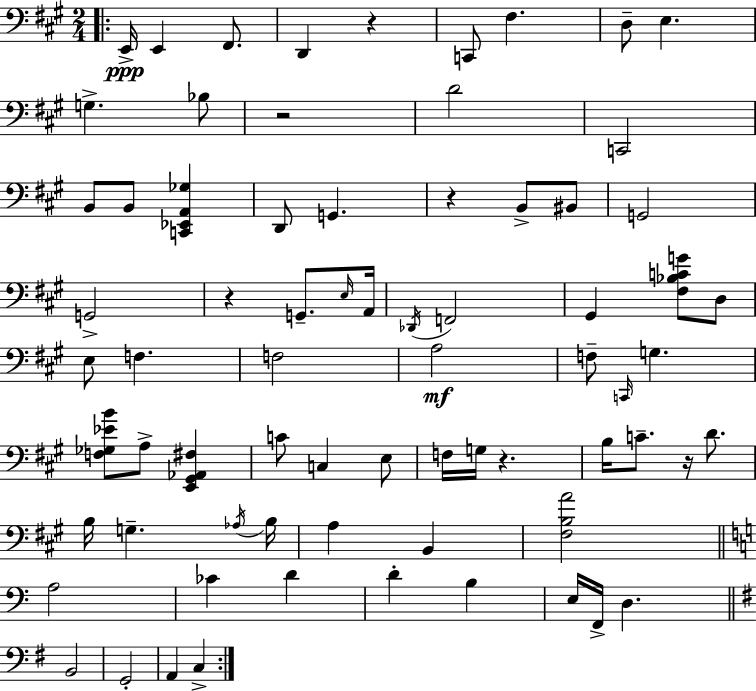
X:1
T:
M:2/4
L:1/8
K:A clef=bass
|: !ppp!!accent!E,,/2 E,,2 F,,3/2 | D,,2 z2 | =C,, F,3 | !tenuto!D, E,3 |
!accent!=G,3 _B, | z4 | D4 | =C,,4 |
B,, B,, [=C,,_E,,A,,_G,]2 | D,, =G,,3 | z2 !accent!B,, ^B,, | =G,,4 |
!accent!=G,,4 | z2 !tenuto!=G,,3/2 {E,/2} A,,/2 | {/_D,,/2} =F,,4 | G,,2 [F,_B,=C=G] D, |
E, =F,3 | =F,4 | !mf!A,4 | !tenuto!=F, {=C,,/2} =G,3 |
[=F,_G,_EB] !accent!A, [=E,,^G,,_A,,^F,]2 | =C =C,2 E, | =F,/2 =G,/2 z3 | B,/2 !tenuto!=C3/2 z/2 D3/2 |
B,/2 !tenuto!=G,3 {/_A,/2} B,/2 | A,2 B,,2 | [F,B,A]4 ||
K:C clef=bass
A,4 | _C2 D2 | .D2 B,2 | E,/2 !accent!F,,/2 D,3 ||
K:G clef=bass
B,,4 | .G,,4 | A,,2 !accent!C,2 :|